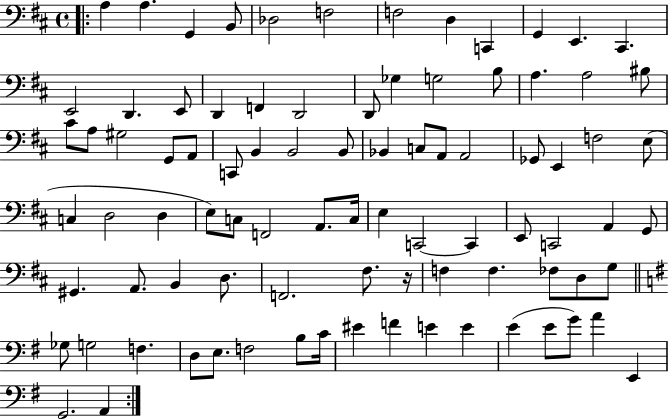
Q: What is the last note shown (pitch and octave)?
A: A2